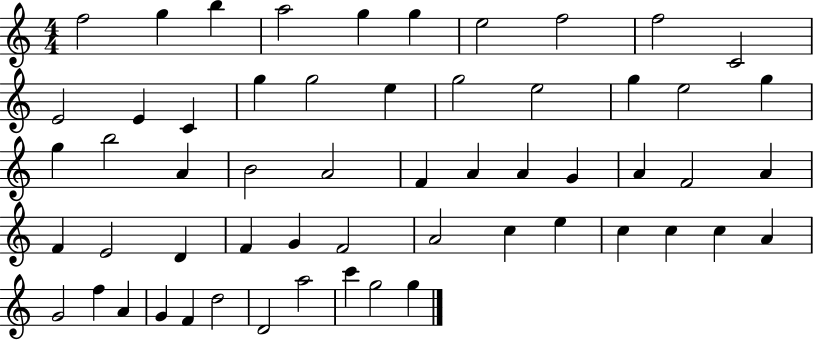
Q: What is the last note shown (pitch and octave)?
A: G5